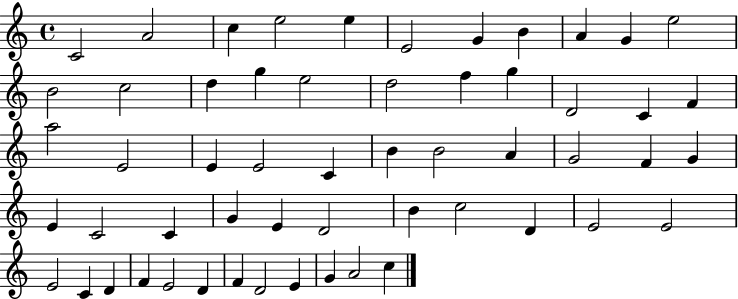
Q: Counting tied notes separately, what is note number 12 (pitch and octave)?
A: B4